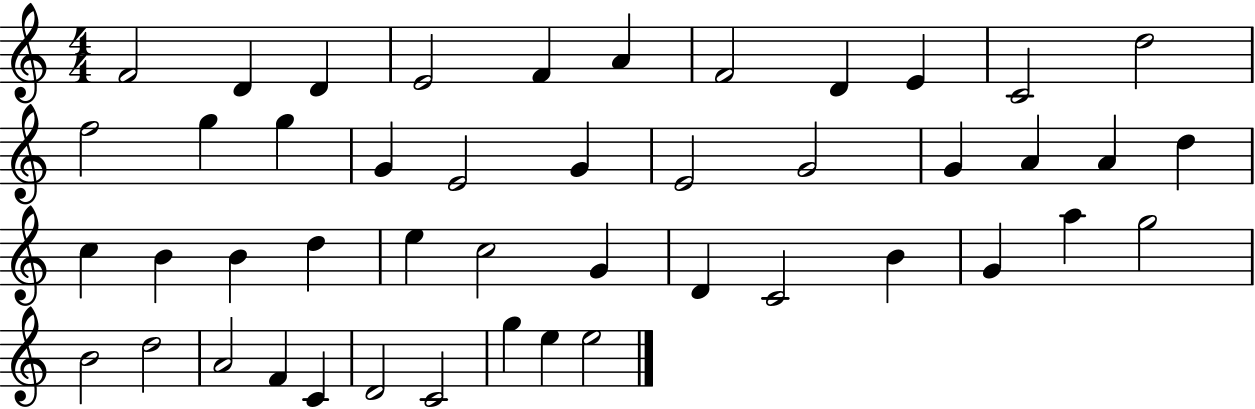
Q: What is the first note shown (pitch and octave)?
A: F4